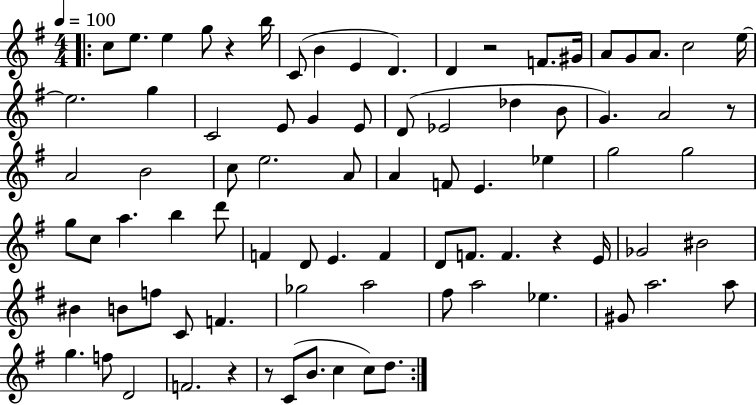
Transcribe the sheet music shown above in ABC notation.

X:1
T:
M:4/4
L:1/8
Q:1/4=100
K:G
|: c e3/2 e2 g z2 b/2 | (C B2 E2 D3) | D2 z4 =F3/2 ^G/2 | A G A3/2 c4 e/2- |
e6 g2 | C4 E G2 E | (D _E4 _d2 B | G3) A4 z |
A4 B4 | c e6 A | A2 =F E3 _e2 | g4 g4 |
g c a3 b2 d' | =F2 D E3 =F2 | D =F3/2 =F3 z2 E/2 | _G4 ^B4 |
^B2 =B =f C =F3 | _g4 a4 | f a4 _e3 | ^G a6 a |
g3 =f D4 | =F6 z2 | z (C B3/2 c2 c) d3/2 :|